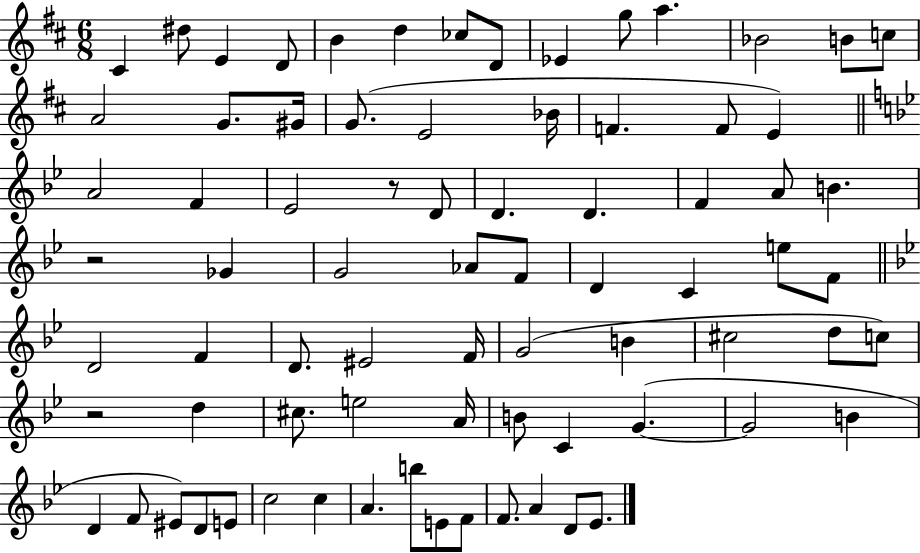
{
  \clef treble
  \numericTimeSignature
  \time 6/8
  \key d \major
  cis'4 dis''8 e'4 d'8 | b'4 d''4 ces''8 d'8 | ees'4 g''8 a''4. | bes'2 b'8 c''8 | \break a'2 g'8. gis'16 | g'8.( e'2 bes'16 | f'4. f'8 e'4) | \bar "||" \break \key g \minor a'2 f'4 | ees'2 r8 d'8 | d'4. d'4. | f'4 a'8 b'4. | \break r2 ges'4 | g'2 aes'8 f'8 | d'4 c'4 e''8 f'8 | \bar "||" \break \key g \minor d'2 f'4 | d'8. eis'2 f'16 | g'2( b'4 | cis''2 d''8 c''8) | \break r2 d''4 | cis''8. e''2 a'16 | b'8 c'4 g'4.~( | g'2 b'4 | \break d'4 f'8 eis'8) d'8 e'8 | c''2 c''4 | a'4. b''8 e'8 f'8 | f'8. a'4 d'8 ees'8. | \break \bar "|."
}